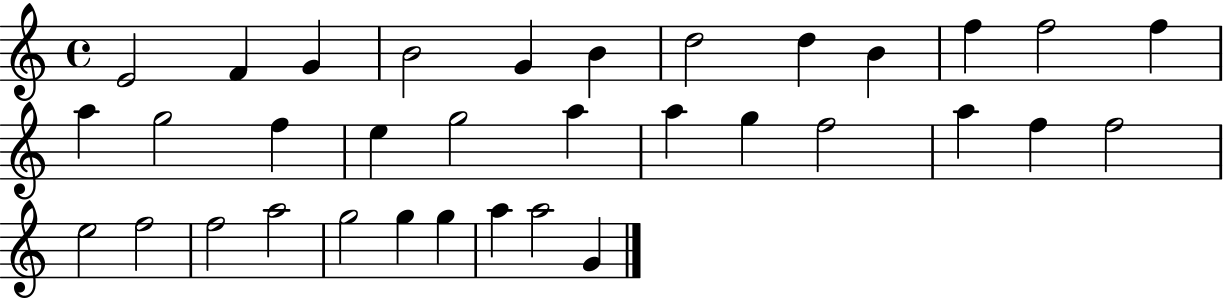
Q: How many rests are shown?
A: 0